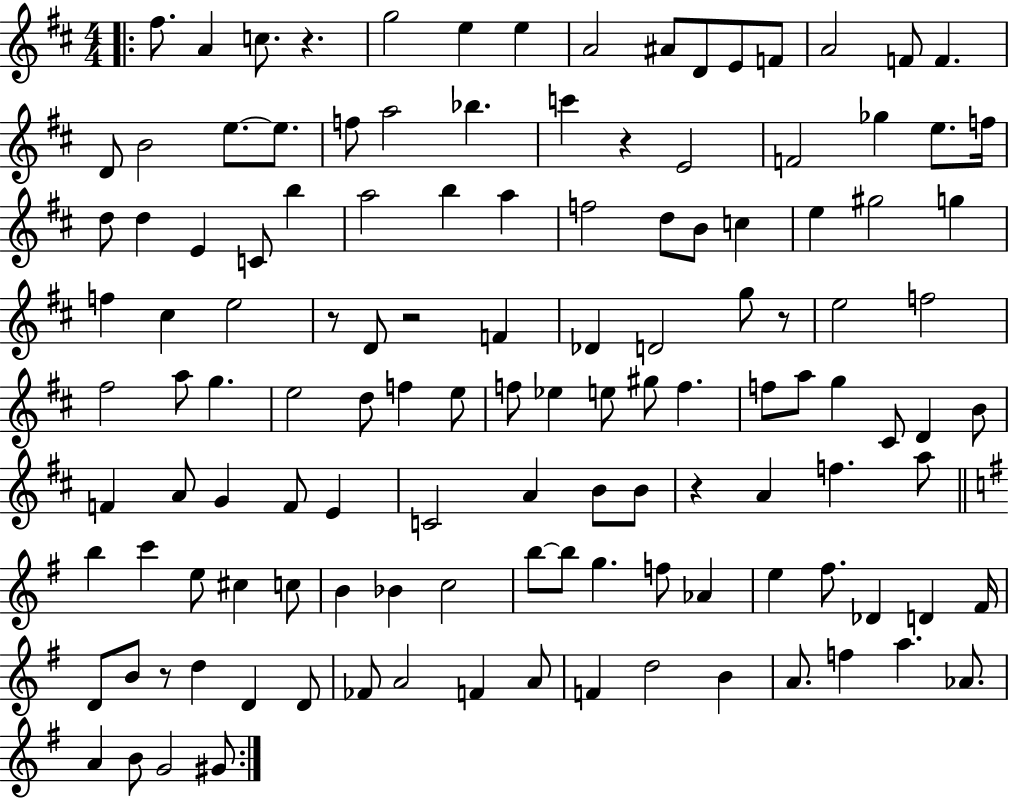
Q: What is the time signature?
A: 4/4